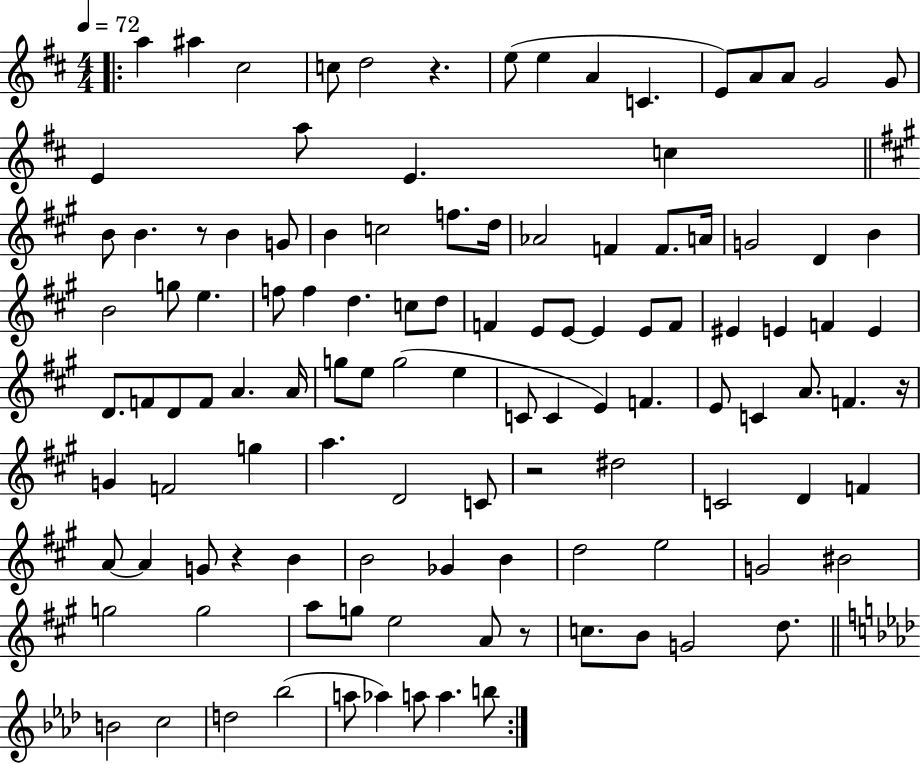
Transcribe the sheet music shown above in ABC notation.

X:1
T:
M:4/4
L:1/8
Q:1/4=72
K:D
|: a2 ^a2 c4 | =c d4 z3 | (e e2 A2 =C3 | E) A A G4 G |
E2 a E3 =c2 ||
K:A
B B3 z B2 =G | B2 =c4 =f3/2 d/2 | _A4 =F2 =F3/2 =A/2 | =G4 D2 B2 |
B4 =g e3 | =f =f2 d3 =c d | =F2 E E- E2 E =F | ^E2 =E2 =F2 =E2 |
D3/2 =F D =F A3 A/2 | =g e (=g4 e2 | =C =C2 E2) =F3 | E =C2 A3/2 =F3 z/2 |
=G2 =F4 =g2 | a3 D4 =C | z4 ^d4 | =C4 D2 =F2 |
A- A2 =G z2 B2 | B4 _G2 B2 | d4 e4 | =G4 ^B4 |
=g4 =g4 | a =g e4 A z | =c3/2 B =G4 d3/2 ||
K:Ab
=B4 c4 | =d4 (b4 | =a _a2) =a =a3 =b :|